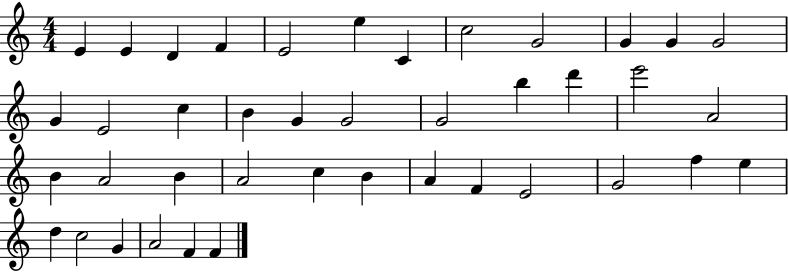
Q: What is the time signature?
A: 4/4